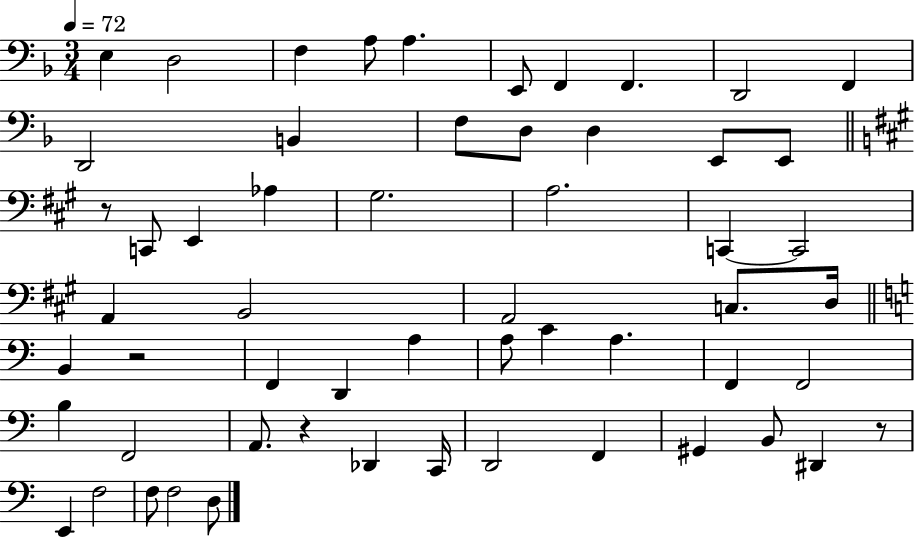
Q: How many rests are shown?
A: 4